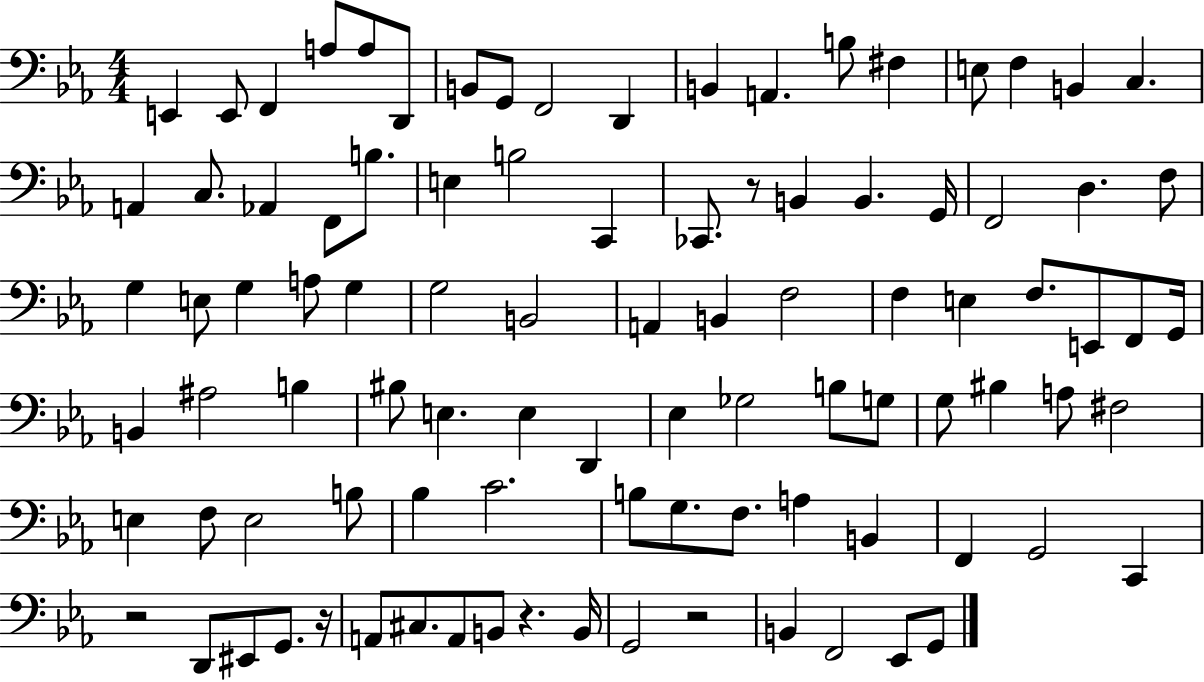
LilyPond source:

{
  \clef bass
  \numericTimeSignature
  \time 4/4
  \key ees \major
  e,4 e,8 f,4 a8 a8 d,8 | b,8 g,8 f,2 d,4 | b,4 a,4. b8 fis4 | e8 f4 b,4 c4. | \break a,4 c8. aes,4 f,8 b8. | e4 b2 c,4 | ces,8. r8 b,4 b,4. g,16 | f,2 d4. f8 | \break g4 e8 g4 a8 g4 | g2 b,2 | a,4 b,4 f2 | f4 e4 f8. e,8 f,8 g,16 | \break b,4 ais2 b4 | bis8 e4. e4 d,4 | ees4 ges2 b8 g8 | g8 bis4 a8 fis2 | \break e4 f8 e2 b8 | bes4 c'2. | b8 g8. f8. a4 b,4 | f,4 g,2 c,4 | \break r2 d,8 eis,8 g,8. r16 | a,8 cis8. a,8 b,8 r4. b,16 | g,2 r2 | b,4 f,2 ees,8 g,8 | \break \bar "|."
}